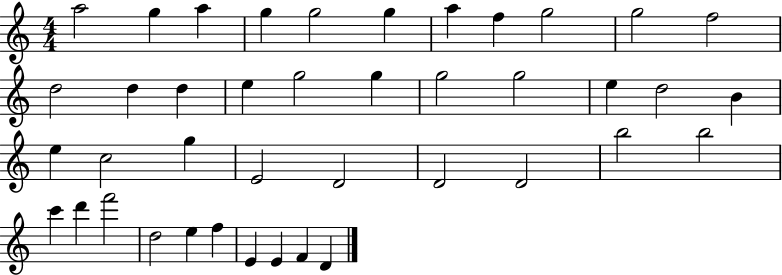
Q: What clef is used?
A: treble